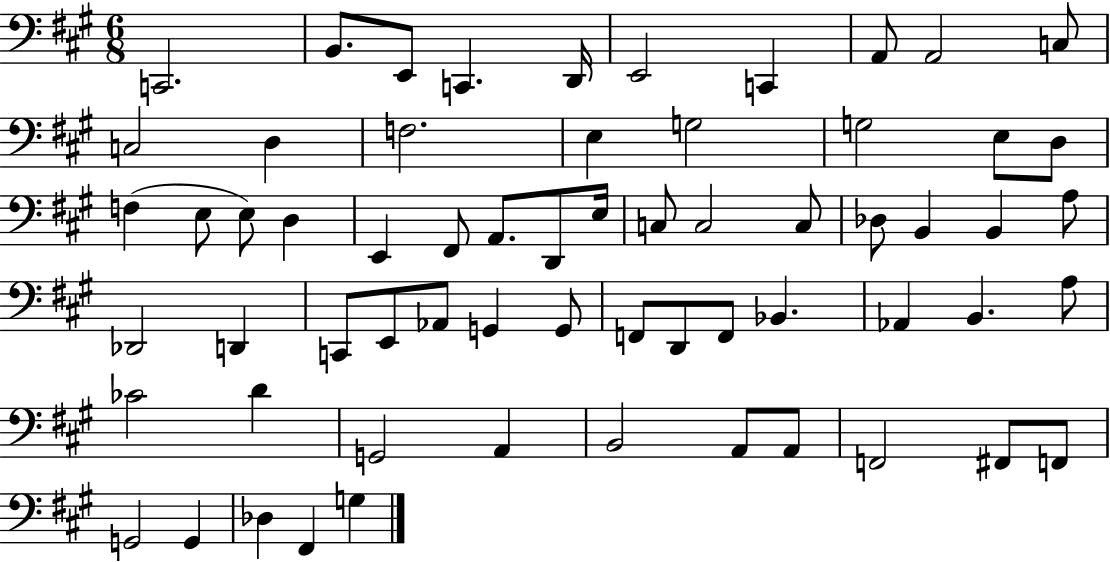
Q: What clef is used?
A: bass